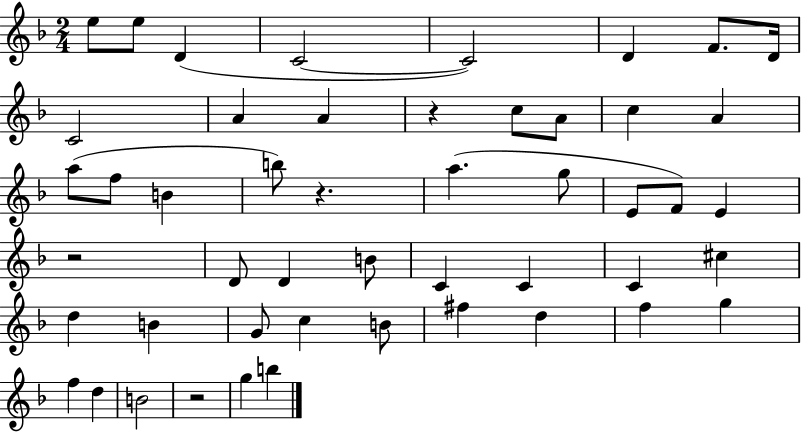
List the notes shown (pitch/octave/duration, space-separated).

E5/e E5/e D4/q C4/h C4/h D4/q F4/e. D4/s C4/h A4/q A4/q R/q C5/e A4/e C5/q A4/q A5/e F5/e B4/q B5/e R/q. A5/q. G5/e E4/e F4/e E4/q R/h D4/e D4/q B4/e C4/q C4/q C4/q C#5/q D5/q B4/q G4/e C5/q B4/e F#5/q D5/q F5/q G5/q F5/q D5/q B4/h R/h G5/q B5/q